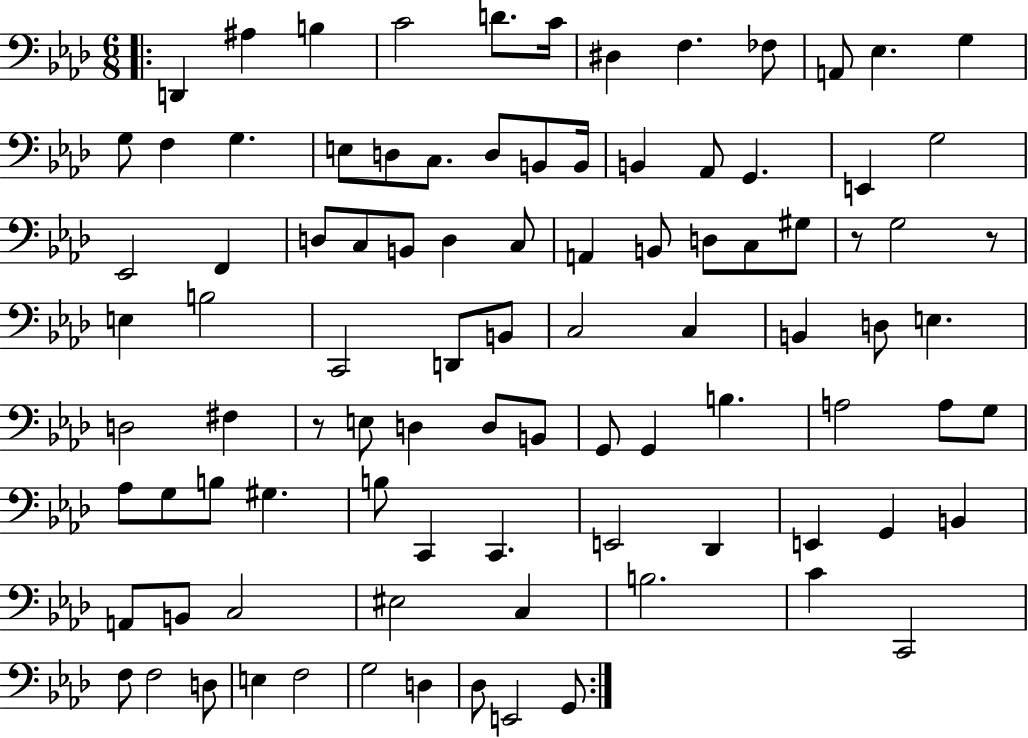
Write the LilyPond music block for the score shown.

{
  \clef bass
  \numericTimeSignature
  \time 6/8
  \key aes \major
  \repeat volta 2 { \bar ".|:" d,4 ais4 b4 | c'2 d'8. c'16 | dis4 f4. fes8 | a,8 ees4. g4 | \break g8 f4 g4. | e8 d8 c8. d8 b,8 b,16 | b,4 aes,8 g,4. | e,4 g2 | \break ees,2 f,4 | d8 c8 b,8 d4 c8 | a,4 b,8 d8 c8 gis8 | r8 g2 r8 | \break e4 b2 | c,2 d,8 b,8 | c2 c4 | b,4 d8 e4. | \break d2 fis4 | r8 e8 d4 d8 b,8 | g,8 g,4 b4. | a2 a8 g8 | \break aes8 g8 b8 gis4. | b8 c,4 c,4. | e,2 des,4 | e,4 g,4 b,4 | \break a,8 b,8 c2 | eis2 c4 | b2. | c'4 c,2 | \break f8 f2 d8 | e4 f2 | g2 d4 | des8 e,2 g,8 | \break }
}